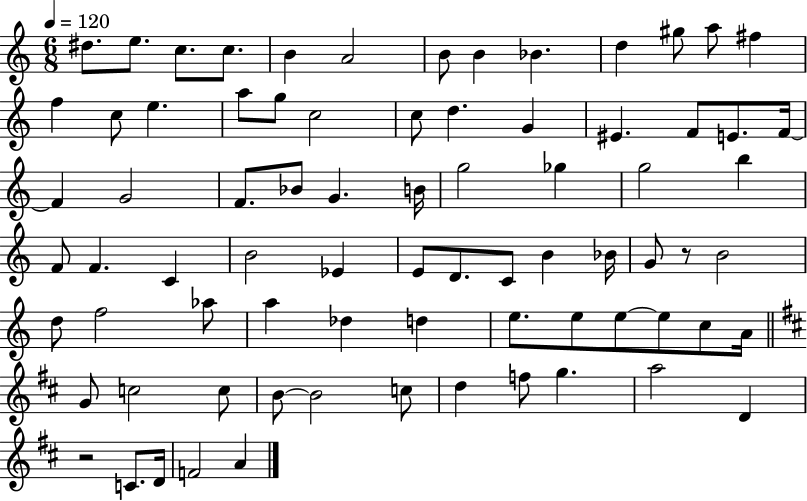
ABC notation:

X:1
T:
M:6/8
L:1/8
Q:1/4=120
K:C
^d3/2 e3/2 c3/2 c3/2 | B2 A4 | B B2 _B3 | d2 ^g a ^f2 |
f2 c e3 | a g c4 | c d3 G2 | ^E3 F =E3/2 F/2- |
F2 G4 | F3/2 _B G3 =B/2 | g4 _g2 | g4 b2 |
F F3 C2 | B4 _E2 | E D3/2 C B2 _B/2 | G z B4 |
d f4 _a | a2 _d2 =d2 | e3/2 e e- e c A/2 ||
K:Bm
G =c4 =c | B- B4 =c | d2 =f g3 | a4 D2 |
z4 =C3/2 D/2 | =F4 A2 |]